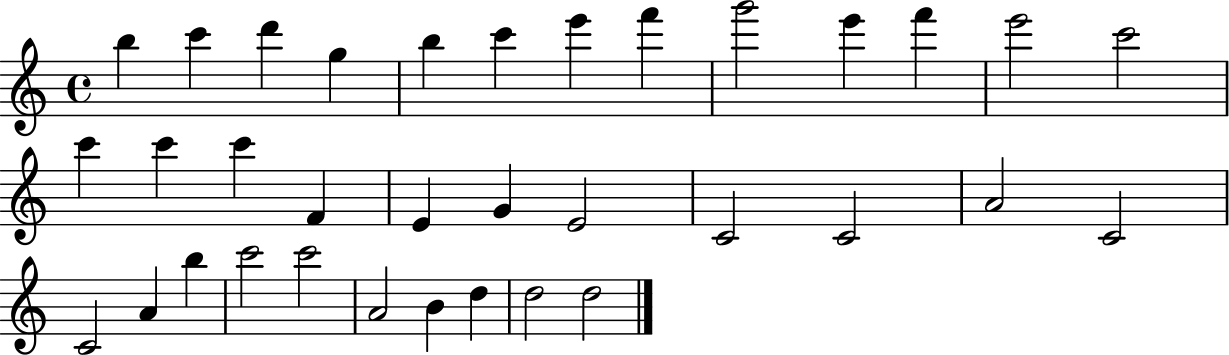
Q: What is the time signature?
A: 4/4